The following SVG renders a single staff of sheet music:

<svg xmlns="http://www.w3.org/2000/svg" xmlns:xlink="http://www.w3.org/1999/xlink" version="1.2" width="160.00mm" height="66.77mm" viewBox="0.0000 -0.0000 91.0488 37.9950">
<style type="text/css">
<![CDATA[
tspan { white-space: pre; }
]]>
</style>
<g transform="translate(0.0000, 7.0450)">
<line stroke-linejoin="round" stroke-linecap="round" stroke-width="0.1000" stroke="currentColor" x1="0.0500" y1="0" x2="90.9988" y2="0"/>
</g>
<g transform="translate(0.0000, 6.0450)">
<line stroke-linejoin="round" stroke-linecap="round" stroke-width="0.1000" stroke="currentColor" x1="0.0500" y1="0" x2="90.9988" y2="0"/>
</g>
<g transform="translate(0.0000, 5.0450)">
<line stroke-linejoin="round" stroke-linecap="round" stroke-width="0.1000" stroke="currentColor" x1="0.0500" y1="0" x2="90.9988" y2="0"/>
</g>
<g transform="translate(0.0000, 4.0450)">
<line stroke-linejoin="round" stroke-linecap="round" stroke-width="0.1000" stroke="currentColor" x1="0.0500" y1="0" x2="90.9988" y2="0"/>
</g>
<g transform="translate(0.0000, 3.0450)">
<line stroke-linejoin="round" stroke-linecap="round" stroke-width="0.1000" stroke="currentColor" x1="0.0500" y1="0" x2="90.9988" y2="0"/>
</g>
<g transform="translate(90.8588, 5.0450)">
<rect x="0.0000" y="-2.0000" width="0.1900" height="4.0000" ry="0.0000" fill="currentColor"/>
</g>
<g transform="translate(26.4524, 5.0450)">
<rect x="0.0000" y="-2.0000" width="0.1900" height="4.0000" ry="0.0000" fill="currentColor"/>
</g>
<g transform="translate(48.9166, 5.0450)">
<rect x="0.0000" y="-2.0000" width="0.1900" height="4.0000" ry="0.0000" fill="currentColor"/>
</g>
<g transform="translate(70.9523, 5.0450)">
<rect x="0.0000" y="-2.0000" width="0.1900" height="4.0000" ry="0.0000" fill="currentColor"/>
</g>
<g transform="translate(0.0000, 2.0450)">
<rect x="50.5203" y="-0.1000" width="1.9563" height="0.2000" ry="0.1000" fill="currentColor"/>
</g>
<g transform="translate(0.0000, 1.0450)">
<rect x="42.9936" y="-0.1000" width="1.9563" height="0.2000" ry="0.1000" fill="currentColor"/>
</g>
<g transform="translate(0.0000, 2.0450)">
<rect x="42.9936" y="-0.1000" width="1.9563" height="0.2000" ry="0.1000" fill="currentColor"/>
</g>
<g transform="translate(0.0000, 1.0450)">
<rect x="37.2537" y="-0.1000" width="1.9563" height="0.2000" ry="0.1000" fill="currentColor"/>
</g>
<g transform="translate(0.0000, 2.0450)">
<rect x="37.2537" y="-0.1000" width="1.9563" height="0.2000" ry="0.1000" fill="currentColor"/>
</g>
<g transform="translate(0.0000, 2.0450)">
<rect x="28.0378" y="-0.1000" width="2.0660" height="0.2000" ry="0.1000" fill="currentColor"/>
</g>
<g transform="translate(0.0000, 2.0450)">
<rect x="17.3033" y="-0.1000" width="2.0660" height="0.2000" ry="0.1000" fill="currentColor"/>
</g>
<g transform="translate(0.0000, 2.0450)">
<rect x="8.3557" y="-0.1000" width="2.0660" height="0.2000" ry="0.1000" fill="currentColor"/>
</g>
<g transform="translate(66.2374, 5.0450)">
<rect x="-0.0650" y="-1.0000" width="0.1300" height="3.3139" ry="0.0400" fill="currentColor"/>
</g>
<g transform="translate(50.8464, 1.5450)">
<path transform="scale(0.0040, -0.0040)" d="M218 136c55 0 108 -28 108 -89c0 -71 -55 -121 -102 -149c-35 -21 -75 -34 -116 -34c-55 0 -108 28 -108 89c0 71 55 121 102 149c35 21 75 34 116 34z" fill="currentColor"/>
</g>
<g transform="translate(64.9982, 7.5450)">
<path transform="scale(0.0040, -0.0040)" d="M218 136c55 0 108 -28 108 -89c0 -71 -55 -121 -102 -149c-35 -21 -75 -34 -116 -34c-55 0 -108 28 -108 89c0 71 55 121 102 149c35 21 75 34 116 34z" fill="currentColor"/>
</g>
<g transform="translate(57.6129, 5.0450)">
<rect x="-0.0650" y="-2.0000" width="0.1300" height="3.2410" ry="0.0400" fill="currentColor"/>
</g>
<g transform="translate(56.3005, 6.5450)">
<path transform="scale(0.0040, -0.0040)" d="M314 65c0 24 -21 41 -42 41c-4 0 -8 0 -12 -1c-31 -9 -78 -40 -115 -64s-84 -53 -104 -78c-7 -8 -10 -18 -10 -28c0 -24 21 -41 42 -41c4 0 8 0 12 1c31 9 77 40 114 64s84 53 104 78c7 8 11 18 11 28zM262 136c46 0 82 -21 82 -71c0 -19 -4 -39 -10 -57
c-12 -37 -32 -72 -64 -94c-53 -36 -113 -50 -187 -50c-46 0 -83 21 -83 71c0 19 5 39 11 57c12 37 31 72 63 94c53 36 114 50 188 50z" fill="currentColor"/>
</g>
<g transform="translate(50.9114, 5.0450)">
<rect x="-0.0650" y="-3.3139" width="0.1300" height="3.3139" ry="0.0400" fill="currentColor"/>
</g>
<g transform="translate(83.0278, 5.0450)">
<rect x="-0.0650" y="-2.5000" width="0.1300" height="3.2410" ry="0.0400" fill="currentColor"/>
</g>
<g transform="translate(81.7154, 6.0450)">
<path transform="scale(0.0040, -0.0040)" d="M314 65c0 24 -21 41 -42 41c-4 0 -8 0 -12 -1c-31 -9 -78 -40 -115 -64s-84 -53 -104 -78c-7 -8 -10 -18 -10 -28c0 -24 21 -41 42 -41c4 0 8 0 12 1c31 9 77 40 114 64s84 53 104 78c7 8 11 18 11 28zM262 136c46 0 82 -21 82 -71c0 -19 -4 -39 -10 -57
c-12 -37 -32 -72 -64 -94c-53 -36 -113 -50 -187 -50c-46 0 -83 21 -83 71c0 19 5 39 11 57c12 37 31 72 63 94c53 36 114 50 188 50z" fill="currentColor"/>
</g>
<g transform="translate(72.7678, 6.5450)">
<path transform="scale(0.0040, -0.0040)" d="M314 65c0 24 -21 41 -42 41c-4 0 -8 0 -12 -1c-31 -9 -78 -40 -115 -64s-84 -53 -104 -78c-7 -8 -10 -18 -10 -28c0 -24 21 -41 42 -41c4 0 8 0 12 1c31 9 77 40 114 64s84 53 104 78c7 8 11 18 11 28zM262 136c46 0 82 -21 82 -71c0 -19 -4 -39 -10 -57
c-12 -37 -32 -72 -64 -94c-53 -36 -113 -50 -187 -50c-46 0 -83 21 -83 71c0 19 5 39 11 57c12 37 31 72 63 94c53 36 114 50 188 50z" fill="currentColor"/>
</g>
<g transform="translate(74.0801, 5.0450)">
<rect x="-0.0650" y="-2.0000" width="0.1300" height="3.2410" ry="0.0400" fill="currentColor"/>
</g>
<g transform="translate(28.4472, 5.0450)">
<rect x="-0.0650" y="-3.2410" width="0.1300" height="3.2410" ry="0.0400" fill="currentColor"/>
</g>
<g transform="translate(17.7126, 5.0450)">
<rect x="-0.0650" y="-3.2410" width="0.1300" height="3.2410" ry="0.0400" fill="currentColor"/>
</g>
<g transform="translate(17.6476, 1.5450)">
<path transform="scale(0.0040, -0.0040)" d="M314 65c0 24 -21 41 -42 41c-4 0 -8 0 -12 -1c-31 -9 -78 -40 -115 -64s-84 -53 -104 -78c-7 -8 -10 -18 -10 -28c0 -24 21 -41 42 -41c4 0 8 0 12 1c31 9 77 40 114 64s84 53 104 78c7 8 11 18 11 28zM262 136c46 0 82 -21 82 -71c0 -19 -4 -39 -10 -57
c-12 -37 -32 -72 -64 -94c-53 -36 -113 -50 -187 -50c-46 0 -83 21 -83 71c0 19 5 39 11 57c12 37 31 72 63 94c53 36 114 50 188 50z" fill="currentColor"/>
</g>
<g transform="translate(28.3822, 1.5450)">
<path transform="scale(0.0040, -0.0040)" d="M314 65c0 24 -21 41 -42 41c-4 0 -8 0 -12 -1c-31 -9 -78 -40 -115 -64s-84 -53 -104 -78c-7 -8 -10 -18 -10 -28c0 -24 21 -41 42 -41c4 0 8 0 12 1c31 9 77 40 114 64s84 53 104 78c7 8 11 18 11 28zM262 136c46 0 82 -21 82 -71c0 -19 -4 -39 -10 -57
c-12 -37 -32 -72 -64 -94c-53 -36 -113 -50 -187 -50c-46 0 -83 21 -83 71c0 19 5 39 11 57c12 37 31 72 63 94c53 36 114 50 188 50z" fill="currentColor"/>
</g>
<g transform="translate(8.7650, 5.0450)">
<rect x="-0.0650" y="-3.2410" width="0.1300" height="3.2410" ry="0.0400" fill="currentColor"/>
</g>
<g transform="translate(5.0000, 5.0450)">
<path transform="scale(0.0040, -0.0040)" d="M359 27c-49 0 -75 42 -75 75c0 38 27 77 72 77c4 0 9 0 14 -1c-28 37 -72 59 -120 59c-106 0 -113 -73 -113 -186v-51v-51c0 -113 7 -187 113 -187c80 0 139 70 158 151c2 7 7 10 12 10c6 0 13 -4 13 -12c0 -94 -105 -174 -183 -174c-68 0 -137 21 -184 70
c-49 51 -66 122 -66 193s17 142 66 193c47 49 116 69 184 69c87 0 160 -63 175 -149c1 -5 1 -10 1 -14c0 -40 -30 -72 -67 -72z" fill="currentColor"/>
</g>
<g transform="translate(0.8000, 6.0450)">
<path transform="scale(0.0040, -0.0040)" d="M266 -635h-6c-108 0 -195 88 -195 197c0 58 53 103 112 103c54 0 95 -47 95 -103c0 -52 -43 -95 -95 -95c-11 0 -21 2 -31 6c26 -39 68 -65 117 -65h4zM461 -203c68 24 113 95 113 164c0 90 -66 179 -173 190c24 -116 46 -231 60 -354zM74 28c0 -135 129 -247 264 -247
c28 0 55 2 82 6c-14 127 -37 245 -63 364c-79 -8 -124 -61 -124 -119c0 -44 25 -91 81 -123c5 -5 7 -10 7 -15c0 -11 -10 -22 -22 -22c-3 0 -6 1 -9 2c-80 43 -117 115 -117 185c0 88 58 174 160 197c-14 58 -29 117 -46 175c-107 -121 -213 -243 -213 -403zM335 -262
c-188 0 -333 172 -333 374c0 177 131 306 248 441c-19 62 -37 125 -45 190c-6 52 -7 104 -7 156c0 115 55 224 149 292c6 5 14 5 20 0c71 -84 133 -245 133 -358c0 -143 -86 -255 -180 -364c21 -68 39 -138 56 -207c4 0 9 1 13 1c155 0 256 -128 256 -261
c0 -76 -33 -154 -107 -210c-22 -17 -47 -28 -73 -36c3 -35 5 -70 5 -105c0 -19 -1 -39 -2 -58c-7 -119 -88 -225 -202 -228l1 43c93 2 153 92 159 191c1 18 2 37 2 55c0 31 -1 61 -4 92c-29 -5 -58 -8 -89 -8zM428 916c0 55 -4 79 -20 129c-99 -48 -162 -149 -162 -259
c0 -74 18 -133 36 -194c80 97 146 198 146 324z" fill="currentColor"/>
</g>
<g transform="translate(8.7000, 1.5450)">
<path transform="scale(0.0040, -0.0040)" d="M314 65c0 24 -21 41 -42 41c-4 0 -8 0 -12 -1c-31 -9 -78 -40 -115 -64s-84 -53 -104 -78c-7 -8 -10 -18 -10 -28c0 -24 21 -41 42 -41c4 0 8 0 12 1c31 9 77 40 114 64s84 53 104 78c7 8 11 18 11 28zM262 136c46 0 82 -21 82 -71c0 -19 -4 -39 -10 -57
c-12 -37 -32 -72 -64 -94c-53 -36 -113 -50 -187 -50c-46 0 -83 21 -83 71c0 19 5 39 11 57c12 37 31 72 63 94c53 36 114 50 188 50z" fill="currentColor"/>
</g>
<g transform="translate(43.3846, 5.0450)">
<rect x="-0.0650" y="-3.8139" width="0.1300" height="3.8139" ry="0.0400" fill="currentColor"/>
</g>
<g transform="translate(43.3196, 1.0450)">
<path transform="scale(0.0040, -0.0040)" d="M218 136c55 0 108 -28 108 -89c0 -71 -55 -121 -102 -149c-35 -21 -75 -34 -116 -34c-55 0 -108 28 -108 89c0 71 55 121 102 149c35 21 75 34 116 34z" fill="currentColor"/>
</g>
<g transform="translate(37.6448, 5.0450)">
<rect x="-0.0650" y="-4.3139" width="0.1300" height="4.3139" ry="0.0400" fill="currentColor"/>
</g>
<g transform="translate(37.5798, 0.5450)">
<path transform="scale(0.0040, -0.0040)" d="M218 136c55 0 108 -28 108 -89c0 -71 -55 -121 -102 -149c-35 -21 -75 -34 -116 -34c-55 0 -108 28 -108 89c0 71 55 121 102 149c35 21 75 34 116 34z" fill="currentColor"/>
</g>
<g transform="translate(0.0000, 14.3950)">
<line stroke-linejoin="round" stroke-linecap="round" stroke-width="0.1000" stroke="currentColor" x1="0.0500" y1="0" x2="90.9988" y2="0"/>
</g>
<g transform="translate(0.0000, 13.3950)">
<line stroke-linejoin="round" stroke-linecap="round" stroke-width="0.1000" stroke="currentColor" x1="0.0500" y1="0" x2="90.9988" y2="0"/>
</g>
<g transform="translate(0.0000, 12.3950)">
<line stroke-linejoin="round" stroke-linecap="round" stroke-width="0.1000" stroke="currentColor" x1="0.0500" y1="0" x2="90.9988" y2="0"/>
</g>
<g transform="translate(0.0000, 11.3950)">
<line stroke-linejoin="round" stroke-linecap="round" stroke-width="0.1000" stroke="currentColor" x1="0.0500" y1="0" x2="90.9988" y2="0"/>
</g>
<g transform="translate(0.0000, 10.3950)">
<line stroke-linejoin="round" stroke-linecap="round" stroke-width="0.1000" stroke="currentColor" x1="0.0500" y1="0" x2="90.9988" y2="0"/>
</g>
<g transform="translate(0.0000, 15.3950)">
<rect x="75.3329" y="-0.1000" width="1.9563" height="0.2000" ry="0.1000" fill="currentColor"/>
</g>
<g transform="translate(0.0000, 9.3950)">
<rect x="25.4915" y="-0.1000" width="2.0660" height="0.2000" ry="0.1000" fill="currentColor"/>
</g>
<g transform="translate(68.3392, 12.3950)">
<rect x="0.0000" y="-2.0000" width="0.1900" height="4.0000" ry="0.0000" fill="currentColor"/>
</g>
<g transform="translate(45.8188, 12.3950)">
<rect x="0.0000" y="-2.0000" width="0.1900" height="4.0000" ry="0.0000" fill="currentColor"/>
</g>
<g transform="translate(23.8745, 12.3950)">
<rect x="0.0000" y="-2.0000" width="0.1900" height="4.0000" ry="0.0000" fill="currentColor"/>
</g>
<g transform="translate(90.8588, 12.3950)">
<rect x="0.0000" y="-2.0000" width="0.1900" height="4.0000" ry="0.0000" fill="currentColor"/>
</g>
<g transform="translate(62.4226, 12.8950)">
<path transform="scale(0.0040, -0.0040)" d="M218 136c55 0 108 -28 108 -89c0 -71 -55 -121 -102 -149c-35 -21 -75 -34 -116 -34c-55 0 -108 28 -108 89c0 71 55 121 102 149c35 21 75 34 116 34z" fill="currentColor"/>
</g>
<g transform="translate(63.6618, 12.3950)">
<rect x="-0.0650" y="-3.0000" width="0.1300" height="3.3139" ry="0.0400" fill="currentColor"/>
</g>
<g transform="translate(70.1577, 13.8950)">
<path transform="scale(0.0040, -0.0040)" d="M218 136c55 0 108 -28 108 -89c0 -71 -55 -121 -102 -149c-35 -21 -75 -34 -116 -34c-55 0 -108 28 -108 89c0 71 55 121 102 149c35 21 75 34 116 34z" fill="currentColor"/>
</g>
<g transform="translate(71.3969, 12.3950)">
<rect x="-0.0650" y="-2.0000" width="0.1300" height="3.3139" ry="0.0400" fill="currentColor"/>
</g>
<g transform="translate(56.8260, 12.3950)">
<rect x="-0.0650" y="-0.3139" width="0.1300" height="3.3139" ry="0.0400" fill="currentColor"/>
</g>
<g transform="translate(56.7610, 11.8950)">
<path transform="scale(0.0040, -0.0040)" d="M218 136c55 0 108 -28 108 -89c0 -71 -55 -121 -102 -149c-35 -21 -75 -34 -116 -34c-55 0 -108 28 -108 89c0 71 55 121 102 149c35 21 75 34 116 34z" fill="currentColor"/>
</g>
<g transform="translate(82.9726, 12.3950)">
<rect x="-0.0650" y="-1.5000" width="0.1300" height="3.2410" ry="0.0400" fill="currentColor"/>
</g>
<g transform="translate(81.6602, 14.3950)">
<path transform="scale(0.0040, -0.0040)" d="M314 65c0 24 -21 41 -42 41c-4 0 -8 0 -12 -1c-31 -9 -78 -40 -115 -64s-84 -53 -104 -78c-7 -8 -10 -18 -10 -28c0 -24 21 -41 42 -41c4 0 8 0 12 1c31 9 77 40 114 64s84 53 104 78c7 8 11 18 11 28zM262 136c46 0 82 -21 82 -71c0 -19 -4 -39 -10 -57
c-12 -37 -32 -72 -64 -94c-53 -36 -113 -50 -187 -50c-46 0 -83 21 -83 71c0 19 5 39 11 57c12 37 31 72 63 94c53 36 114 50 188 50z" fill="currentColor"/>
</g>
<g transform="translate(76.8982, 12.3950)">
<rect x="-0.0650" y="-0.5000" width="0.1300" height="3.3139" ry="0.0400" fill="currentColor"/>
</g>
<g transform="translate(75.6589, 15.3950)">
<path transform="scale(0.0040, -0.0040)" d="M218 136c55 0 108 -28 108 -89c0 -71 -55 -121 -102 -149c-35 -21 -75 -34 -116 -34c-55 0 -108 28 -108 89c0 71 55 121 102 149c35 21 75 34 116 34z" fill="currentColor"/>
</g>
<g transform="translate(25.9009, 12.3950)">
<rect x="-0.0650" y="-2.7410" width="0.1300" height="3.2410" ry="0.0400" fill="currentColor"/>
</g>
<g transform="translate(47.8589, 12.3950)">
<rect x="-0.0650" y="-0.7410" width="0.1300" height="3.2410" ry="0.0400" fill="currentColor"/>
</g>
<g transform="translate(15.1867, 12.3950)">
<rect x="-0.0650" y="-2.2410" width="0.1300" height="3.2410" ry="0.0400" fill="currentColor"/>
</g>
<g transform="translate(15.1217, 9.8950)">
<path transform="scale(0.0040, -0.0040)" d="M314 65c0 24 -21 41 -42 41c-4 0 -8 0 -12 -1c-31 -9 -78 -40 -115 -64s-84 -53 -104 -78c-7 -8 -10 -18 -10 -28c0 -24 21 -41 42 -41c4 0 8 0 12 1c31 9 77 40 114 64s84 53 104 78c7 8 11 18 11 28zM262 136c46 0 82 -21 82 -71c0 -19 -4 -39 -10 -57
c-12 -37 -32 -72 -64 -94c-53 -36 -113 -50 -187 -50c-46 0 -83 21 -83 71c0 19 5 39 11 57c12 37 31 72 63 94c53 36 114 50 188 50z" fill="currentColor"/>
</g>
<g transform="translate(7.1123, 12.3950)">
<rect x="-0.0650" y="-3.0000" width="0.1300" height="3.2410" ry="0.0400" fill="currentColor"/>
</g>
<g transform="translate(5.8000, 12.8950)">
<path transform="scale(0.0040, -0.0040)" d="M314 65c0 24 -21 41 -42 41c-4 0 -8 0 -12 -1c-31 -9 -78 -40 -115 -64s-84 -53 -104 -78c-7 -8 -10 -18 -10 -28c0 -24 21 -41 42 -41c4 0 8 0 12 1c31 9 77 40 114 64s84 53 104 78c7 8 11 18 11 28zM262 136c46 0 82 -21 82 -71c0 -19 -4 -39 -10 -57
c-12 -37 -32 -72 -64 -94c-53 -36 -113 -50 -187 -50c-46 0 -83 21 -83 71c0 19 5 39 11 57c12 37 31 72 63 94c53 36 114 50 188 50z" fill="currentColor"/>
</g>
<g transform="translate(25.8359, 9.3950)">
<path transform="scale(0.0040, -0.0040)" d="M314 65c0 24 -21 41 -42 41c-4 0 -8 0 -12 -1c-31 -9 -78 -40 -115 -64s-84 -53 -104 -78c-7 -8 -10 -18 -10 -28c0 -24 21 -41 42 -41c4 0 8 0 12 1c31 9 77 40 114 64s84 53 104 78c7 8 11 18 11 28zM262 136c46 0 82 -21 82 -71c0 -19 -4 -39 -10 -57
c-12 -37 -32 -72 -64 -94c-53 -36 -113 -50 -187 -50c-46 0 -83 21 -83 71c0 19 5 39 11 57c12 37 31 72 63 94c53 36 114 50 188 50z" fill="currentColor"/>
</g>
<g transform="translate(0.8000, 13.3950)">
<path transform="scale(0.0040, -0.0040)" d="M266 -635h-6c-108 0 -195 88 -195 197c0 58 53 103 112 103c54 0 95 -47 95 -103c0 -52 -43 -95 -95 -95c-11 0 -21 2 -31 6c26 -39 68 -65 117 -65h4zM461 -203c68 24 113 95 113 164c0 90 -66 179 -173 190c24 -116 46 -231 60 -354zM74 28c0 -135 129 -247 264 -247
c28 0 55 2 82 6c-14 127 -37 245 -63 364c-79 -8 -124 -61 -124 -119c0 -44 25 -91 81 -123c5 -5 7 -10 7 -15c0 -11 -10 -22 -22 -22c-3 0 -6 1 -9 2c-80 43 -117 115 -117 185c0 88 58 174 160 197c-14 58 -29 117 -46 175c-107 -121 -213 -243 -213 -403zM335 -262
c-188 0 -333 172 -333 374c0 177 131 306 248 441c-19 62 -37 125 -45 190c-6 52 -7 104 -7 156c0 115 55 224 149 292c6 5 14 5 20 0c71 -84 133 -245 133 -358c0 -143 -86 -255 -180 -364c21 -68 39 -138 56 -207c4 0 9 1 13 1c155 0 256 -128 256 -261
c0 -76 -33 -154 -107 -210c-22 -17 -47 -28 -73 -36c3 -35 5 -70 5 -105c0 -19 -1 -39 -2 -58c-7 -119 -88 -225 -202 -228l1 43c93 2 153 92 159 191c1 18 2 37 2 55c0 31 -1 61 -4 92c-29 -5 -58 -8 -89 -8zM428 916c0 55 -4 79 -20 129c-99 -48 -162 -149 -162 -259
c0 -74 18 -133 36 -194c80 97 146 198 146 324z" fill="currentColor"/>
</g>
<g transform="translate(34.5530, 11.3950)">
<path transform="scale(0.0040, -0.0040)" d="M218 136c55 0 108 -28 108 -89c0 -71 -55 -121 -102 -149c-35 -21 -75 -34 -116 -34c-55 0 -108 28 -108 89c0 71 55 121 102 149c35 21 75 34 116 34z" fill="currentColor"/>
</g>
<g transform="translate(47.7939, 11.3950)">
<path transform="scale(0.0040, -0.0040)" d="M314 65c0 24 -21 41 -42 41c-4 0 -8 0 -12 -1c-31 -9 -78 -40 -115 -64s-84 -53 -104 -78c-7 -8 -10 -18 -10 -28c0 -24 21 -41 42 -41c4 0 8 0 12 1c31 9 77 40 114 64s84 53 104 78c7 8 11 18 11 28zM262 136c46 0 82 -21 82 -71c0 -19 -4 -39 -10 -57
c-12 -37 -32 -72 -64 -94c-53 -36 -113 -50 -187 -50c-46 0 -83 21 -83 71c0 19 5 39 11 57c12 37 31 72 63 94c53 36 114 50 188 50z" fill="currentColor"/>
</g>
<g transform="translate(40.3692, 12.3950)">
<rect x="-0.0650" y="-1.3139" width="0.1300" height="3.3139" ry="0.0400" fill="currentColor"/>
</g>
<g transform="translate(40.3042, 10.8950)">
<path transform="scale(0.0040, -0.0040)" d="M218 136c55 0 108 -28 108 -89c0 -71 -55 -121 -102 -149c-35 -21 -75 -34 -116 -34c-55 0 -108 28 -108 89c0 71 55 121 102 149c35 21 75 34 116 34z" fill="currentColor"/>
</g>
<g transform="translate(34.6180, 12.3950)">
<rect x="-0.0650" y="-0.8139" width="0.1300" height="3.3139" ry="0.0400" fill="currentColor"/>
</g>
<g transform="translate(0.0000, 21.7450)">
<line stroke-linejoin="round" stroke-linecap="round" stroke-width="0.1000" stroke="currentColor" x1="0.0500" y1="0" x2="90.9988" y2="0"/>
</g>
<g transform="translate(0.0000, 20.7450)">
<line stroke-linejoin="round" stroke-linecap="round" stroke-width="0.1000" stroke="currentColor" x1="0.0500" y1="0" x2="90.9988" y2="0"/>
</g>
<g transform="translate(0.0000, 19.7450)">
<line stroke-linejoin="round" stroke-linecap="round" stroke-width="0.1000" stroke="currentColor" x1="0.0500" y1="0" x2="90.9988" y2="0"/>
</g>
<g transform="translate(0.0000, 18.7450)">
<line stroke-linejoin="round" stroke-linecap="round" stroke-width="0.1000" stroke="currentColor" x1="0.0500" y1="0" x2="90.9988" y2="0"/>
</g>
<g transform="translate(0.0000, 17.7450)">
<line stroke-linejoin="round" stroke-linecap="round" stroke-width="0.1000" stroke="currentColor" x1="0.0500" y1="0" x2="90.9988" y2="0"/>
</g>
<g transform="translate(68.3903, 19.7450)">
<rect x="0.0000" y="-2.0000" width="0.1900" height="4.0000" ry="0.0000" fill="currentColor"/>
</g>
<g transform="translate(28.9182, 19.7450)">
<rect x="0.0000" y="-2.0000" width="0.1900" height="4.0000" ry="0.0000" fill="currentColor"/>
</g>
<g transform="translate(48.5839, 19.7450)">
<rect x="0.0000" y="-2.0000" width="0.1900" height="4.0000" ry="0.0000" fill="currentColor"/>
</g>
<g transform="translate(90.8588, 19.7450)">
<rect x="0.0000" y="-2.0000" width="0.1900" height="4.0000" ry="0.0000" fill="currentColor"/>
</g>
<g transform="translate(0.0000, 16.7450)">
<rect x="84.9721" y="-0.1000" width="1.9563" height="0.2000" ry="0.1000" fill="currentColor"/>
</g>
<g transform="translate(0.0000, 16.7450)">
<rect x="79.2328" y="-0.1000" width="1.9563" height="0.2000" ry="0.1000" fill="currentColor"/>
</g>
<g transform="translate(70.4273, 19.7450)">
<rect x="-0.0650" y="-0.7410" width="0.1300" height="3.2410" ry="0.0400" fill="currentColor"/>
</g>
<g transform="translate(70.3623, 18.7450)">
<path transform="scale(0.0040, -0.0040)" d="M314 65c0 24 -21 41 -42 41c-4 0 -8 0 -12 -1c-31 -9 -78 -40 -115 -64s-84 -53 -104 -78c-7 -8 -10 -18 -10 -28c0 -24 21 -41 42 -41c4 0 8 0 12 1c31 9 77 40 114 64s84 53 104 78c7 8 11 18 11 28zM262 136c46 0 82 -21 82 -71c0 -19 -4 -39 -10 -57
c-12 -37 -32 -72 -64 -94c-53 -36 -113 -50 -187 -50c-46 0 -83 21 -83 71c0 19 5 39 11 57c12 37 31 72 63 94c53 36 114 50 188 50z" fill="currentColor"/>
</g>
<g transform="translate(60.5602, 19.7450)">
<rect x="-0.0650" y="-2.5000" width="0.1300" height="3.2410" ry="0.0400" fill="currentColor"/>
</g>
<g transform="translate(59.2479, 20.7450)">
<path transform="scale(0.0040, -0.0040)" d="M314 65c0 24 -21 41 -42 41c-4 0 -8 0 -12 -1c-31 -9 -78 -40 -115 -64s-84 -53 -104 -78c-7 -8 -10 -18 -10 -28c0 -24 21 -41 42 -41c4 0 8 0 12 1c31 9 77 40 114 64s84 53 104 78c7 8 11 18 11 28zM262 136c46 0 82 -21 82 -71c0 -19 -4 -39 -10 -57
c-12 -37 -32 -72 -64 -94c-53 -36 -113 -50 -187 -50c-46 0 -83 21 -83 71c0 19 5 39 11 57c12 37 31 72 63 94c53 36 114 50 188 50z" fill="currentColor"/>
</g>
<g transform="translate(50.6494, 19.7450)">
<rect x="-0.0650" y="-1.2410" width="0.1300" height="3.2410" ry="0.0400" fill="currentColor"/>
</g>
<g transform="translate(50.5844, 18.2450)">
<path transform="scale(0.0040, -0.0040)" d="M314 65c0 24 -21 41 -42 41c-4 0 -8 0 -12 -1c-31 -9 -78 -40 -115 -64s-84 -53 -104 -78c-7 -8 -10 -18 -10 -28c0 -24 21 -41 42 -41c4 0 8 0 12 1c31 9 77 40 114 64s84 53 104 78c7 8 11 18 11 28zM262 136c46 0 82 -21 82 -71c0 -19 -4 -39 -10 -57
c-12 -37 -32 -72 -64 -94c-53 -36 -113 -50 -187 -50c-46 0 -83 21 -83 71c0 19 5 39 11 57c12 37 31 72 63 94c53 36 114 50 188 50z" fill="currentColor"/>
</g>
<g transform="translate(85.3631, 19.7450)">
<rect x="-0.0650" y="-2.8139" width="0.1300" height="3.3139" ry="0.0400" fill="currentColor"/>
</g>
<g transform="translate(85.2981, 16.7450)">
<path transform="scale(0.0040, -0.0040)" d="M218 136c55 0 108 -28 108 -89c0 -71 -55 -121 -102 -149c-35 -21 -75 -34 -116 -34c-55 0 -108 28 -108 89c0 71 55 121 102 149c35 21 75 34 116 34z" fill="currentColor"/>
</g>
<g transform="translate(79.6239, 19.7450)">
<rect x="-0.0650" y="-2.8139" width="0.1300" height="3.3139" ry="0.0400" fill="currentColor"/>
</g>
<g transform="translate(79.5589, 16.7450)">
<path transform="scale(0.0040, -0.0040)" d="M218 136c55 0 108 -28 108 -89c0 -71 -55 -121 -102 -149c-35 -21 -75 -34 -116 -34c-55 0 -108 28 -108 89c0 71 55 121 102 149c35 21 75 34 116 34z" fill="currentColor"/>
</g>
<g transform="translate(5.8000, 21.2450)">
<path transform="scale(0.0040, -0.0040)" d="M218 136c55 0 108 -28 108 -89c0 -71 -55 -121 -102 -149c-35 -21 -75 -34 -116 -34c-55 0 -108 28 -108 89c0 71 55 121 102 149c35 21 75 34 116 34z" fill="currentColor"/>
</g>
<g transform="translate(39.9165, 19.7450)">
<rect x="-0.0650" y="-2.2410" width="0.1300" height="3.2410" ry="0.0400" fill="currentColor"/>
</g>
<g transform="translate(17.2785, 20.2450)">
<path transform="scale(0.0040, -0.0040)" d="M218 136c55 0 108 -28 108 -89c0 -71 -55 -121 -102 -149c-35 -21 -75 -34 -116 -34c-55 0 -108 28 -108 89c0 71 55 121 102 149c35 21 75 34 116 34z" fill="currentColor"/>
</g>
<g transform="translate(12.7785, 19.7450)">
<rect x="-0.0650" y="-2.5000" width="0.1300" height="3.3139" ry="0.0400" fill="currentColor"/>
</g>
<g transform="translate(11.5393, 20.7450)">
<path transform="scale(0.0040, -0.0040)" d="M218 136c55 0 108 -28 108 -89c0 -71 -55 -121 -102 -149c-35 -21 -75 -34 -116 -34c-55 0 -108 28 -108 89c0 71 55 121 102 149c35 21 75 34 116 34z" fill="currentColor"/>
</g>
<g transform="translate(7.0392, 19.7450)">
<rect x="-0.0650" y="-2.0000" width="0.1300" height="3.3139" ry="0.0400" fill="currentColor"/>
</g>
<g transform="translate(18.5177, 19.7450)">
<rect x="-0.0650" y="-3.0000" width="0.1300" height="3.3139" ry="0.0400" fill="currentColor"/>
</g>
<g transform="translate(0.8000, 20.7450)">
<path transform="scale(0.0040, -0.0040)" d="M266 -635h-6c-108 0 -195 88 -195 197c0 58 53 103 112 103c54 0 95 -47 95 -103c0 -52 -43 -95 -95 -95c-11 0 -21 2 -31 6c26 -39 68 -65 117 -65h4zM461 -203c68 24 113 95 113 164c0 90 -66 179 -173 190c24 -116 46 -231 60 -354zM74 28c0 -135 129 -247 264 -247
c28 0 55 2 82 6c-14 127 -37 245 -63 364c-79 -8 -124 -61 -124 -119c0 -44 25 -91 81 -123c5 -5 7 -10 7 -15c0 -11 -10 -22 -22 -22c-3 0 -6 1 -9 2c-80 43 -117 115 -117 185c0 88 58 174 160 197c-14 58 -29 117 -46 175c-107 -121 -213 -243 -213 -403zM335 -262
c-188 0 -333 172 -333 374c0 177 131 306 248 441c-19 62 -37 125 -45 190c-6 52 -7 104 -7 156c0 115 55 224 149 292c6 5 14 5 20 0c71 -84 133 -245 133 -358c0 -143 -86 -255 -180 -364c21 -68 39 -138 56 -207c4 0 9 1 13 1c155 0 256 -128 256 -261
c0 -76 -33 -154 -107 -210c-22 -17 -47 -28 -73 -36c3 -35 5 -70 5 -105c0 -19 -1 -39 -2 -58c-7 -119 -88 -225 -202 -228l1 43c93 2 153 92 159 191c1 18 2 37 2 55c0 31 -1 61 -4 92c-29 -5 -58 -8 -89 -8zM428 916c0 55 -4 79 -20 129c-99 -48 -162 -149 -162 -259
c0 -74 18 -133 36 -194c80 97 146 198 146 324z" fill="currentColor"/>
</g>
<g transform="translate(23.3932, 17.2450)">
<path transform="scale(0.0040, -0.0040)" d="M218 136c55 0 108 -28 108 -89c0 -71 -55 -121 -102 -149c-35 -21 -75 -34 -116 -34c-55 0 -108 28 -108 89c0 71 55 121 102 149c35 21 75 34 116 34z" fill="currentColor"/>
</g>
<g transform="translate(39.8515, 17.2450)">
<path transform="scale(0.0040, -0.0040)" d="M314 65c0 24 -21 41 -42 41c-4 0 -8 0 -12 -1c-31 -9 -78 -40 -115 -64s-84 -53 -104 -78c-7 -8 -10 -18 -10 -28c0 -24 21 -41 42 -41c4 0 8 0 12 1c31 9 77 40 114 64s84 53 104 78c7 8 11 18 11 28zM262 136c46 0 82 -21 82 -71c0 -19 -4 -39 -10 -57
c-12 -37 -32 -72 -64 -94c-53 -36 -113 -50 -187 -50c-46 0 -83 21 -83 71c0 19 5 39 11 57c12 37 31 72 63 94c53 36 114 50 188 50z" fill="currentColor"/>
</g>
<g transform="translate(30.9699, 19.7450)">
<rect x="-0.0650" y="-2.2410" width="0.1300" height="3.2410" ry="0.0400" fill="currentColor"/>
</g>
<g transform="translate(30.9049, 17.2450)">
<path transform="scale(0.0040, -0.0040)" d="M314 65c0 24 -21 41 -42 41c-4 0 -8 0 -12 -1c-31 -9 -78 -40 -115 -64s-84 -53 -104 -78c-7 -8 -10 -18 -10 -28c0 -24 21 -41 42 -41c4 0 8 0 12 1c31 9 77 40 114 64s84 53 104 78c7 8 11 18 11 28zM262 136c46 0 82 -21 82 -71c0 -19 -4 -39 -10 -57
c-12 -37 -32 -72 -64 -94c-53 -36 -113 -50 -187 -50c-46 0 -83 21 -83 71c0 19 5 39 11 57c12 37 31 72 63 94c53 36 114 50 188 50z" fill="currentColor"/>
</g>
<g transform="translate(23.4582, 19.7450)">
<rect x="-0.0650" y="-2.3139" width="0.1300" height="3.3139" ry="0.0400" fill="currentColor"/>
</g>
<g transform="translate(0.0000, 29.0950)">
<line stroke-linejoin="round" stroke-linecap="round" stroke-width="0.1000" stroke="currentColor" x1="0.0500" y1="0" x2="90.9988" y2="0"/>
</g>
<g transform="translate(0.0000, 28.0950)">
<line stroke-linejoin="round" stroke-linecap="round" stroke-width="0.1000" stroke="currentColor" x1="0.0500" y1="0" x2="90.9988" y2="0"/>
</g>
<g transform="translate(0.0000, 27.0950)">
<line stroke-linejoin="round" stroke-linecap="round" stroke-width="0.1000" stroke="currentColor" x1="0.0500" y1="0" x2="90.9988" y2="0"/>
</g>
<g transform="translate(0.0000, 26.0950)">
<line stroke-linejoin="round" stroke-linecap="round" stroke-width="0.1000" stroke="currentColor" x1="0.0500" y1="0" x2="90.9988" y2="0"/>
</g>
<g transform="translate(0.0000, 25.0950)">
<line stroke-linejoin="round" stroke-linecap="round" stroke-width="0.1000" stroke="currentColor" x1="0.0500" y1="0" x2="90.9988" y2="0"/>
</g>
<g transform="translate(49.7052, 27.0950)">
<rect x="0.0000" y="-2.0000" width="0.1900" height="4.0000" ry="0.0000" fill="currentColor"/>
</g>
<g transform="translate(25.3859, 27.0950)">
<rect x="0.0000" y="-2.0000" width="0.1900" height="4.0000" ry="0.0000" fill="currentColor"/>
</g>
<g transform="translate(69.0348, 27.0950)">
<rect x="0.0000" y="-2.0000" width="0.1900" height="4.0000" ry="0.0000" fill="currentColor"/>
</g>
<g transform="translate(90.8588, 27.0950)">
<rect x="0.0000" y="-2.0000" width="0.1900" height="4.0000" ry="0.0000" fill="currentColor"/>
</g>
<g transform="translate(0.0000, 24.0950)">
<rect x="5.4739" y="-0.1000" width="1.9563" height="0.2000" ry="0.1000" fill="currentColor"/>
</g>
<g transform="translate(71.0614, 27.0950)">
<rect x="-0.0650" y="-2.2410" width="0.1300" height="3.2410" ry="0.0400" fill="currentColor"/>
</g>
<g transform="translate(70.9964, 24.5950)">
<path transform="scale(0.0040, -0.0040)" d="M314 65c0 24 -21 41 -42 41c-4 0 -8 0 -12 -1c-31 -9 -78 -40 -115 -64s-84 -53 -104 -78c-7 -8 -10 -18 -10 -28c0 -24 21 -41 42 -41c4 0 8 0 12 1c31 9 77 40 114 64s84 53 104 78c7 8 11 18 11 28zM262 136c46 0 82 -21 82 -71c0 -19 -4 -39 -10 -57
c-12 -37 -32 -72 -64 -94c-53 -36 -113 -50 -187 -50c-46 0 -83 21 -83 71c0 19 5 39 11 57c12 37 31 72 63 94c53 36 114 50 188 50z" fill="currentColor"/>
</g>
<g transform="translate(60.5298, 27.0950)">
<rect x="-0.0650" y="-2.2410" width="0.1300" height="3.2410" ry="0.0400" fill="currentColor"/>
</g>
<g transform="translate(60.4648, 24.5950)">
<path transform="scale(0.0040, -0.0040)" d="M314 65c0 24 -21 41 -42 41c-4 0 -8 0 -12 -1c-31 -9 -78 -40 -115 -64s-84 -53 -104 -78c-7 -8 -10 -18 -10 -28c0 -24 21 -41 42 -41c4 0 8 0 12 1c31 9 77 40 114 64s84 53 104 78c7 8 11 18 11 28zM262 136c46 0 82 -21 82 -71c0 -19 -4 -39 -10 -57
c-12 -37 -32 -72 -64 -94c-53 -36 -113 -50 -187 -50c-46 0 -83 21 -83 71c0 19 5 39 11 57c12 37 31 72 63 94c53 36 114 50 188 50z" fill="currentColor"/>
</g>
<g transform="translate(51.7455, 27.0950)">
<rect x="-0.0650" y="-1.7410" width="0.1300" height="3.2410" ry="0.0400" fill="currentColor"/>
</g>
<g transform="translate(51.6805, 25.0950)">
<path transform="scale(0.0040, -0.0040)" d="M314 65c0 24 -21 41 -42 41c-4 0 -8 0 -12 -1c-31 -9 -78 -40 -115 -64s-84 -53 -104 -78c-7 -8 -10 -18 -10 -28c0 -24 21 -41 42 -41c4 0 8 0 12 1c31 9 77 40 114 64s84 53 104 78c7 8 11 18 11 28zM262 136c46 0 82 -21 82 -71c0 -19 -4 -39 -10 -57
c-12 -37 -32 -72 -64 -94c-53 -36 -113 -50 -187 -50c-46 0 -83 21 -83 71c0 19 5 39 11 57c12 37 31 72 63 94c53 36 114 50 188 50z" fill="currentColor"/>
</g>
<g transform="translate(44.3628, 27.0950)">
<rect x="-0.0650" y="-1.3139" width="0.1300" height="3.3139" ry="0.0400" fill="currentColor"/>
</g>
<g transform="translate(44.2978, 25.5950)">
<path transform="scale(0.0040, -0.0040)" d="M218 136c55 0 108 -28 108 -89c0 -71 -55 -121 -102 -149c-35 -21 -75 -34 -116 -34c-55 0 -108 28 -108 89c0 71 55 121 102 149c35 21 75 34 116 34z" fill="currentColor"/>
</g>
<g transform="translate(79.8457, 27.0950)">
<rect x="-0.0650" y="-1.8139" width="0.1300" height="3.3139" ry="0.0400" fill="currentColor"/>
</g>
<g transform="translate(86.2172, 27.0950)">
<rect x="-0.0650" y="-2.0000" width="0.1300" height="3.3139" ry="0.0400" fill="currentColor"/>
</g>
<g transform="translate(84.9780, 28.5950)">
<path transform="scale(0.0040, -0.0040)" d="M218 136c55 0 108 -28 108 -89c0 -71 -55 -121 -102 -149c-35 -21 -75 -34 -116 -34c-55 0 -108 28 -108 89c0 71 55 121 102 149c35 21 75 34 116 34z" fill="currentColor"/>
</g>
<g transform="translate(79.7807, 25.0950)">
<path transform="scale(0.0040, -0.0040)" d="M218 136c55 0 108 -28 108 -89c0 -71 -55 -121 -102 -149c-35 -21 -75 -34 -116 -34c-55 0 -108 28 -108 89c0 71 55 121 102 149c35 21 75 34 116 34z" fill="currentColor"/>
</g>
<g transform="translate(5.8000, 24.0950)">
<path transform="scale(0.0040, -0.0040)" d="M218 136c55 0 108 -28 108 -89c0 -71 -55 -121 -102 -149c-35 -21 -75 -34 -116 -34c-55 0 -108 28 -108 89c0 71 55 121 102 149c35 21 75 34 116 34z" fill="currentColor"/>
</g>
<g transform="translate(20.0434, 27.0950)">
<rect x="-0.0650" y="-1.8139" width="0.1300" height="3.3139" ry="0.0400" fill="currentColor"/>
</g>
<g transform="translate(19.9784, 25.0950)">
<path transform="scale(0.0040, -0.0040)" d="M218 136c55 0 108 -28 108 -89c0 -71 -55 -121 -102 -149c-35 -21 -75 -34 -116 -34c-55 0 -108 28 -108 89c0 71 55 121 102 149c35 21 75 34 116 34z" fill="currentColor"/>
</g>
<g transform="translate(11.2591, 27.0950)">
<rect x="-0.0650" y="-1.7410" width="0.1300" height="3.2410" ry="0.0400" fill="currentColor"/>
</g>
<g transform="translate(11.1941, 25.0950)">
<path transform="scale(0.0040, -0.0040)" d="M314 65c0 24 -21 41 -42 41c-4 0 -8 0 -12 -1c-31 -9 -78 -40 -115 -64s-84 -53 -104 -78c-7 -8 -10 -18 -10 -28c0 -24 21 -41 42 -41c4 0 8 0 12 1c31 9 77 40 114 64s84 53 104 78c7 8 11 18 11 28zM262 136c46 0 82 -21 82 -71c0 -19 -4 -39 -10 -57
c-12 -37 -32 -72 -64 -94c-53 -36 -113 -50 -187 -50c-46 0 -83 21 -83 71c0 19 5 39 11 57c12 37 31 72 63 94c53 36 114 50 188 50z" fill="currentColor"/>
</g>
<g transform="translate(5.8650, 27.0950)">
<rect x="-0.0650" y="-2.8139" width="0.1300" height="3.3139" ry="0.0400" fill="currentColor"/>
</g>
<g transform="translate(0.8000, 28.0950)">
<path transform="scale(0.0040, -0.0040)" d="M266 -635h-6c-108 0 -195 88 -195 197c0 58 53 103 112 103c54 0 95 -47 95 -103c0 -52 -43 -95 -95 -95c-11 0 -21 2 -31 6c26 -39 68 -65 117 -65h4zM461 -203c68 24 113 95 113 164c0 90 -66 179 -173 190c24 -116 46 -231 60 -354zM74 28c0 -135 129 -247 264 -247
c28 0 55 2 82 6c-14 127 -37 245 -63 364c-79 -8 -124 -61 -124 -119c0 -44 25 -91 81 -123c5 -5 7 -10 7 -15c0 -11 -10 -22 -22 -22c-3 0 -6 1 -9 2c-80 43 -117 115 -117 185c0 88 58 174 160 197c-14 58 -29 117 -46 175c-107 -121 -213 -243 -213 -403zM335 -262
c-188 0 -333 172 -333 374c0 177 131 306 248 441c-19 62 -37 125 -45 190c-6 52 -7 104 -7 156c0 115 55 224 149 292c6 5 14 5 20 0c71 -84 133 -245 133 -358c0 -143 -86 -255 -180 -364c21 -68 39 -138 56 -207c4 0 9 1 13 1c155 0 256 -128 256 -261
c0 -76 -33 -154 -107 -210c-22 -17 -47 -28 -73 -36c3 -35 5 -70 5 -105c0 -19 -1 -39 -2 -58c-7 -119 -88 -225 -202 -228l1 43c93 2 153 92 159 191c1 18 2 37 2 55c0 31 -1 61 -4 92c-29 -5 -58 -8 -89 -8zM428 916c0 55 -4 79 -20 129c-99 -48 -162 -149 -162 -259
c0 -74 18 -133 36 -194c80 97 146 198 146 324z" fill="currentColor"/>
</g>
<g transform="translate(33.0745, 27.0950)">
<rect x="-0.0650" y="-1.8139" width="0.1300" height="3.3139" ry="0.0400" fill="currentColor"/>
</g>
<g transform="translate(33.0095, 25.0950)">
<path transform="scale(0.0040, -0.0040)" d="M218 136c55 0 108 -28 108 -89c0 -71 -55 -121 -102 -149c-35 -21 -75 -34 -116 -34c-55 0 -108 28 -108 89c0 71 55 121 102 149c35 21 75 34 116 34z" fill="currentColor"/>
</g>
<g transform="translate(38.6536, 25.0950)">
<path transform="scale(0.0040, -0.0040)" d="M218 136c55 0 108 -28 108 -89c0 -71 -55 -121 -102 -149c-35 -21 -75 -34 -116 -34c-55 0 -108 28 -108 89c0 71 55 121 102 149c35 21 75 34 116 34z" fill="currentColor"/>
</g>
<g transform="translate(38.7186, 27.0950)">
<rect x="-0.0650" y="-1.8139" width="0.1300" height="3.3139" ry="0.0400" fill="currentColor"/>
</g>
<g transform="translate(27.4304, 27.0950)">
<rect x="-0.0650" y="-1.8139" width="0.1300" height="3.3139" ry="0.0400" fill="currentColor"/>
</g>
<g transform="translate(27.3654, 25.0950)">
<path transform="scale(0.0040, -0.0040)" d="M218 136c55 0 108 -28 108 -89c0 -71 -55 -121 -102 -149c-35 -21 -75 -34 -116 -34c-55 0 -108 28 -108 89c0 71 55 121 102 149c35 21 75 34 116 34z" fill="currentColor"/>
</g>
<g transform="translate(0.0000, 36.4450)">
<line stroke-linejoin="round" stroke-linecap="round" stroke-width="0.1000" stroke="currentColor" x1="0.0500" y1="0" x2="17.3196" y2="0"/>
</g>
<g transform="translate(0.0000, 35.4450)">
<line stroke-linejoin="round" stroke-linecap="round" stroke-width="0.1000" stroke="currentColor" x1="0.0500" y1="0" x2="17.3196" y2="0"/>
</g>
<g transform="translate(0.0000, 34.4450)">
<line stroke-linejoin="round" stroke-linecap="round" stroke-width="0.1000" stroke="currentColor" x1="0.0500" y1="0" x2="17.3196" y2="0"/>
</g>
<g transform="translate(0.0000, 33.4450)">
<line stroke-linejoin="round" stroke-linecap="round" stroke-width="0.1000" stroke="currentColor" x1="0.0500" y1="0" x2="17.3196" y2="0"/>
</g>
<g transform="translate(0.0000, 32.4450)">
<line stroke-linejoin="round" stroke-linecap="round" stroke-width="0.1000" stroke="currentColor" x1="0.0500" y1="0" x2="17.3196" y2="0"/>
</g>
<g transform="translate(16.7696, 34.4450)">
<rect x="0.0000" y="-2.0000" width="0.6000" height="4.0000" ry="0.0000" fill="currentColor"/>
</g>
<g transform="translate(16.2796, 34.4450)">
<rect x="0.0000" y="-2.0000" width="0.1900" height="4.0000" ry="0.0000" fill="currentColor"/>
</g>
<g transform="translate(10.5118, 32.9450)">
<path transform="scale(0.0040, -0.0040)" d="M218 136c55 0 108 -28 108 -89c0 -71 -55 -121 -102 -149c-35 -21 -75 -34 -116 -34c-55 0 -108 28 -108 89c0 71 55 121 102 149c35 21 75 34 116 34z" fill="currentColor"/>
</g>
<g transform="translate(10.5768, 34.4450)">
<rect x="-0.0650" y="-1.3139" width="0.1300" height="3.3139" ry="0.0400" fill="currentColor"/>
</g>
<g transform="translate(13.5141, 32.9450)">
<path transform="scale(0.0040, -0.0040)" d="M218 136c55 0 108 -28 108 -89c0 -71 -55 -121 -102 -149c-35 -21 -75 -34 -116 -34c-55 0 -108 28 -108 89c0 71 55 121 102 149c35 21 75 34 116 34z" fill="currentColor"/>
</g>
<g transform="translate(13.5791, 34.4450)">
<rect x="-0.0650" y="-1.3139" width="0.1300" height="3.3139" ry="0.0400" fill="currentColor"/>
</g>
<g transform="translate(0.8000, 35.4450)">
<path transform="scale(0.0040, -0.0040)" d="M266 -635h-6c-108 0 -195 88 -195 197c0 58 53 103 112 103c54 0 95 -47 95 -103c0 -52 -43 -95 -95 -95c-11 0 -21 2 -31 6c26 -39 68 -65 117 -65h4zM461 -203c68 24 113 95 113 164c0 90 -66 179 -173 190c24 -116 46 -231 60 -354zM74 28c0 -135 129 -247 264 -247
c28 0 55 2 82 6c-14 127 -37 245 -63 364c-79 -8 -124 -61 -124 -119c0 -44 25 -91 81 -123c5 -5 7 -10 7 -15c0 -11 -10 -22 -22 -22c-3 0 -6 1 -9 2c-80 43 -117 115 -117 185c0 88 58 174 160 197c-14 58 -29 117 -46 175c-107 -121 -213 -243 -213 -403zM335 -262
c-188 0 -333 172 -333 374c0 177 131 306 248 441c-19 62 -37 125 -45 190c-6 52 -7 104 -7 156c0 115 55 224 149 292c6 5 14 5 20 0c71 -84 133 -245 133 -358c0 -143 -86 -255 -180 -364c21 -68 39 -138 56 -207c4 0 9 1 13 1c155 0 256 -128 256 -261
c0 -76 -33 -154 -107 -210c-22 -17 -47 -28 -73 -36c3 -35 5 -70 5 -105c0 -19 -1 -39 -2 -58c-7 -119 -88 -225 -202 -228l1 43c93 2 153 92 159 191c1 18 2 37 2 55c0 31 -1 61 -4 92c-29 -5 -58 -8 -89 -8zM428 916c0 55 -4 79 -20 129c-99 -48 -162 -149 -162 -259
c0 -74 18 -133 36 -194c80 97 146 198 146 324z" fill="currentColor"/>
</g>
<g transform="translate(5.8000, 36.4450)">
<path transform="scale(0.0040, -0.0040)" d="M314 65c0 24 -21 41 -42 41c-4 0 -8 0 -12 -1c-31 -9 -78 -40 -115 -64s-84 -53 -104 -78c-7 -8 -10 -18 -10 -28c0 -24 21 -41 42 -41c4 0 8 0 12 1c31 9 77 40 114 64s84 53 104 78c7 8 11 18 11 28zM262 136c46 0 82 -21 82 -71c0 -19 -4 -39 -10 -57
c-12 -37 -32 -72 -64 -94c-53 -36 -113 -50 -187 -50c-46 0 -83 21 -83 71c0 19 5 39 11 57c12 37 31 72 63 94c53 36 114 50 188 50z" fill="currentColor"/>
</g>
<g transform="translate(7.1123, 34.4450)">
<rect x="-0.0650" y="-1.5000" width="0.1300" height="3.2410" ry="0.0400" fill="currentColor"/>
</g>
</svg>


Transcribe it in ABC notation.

X:1
T:
M:C
L:1/8
K:C
b4 b4 | b4 d'2 c'2 | b2 F4 D2 | F4 G4 |
A4 g4 | a4 d2 e2 | d4 c2 A2 | F2 C2 E4 |
F2 G2 A2 g2 | g4 g4 | e4 G4 | d4 a2 a2 |
a2 f4 f2 | f2 f2 f2 e2 | f4 g4 | g4 f2 F2 |
E4 e2 e2 |]